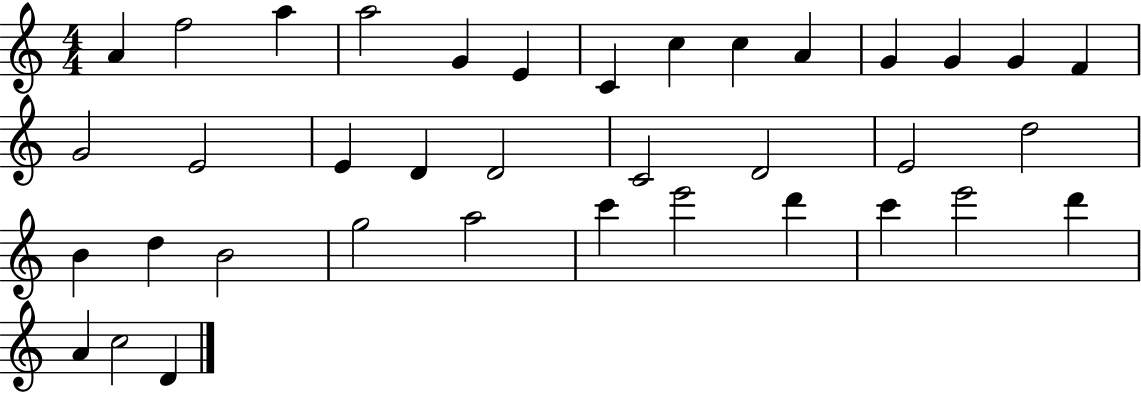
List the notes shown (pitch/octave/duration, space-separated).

A4/q F5/h A5/q A5/h G4/q E4/q C4/q C5/q C5/q A4/q G4/q G4/q G4/q F4/q G4/h E4/h E4/q D4/q D4/h C4/h D4/h E4/h D5/h B4/q D5/q B4/h G5/h A5/h C6/q E6/h D6/q C6/q E6/h D6/q A4/q C5/h D4/q